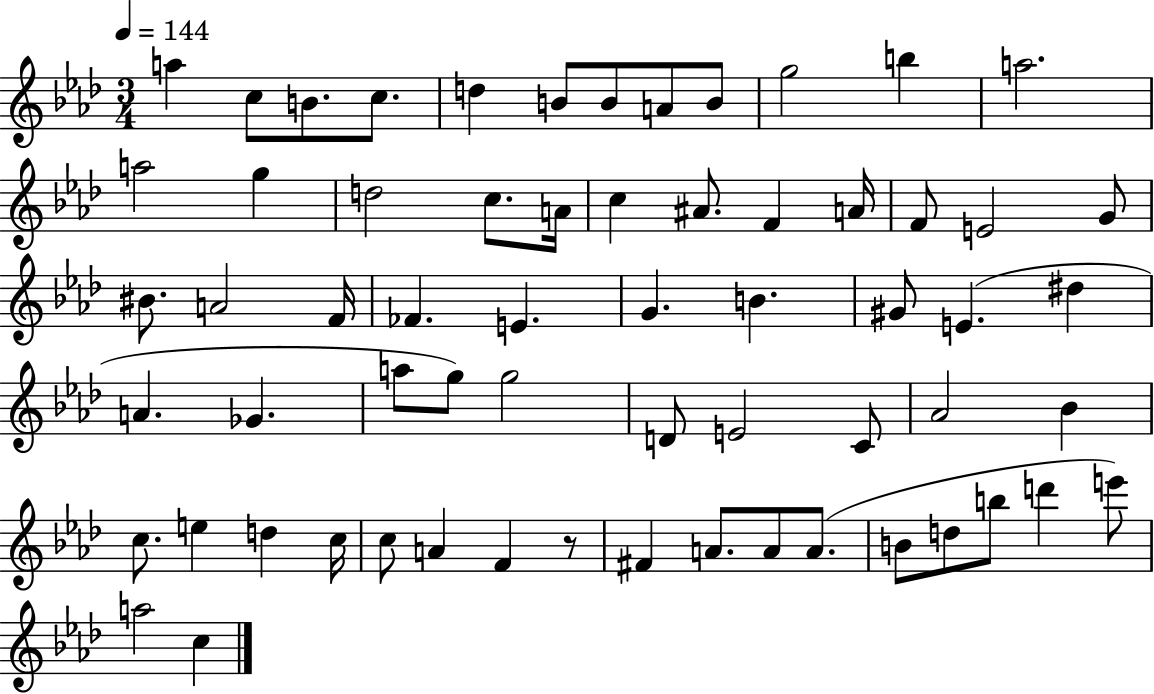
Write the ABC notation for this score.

X:1
T:
M:3/4
L:1/8
Q:1/4=144
K:Ab
=a2 c =B3/2 c3/2 | =d2 =B =B =A =B | g4 =b2 | =a6 |
=a4 g2 | =d4 c3/2 =A/2 | c2 ^A3/2 F2 =A/2 | F =E4 G |
^B3/2 =A4 F/2 | _F3 =E3 | G3 =B3 | ^G (=E3 ^d2 |
=A3 _G3 | =a g) g4 | =D =E4 C | A4 B2 |
c3/2 =e2 =d2 c/2 | c =A2 F2 z | ^F2 =A3/2 =A (=A3/2 | =B =d =b =d'2 =e') |
=a4 c2 |]